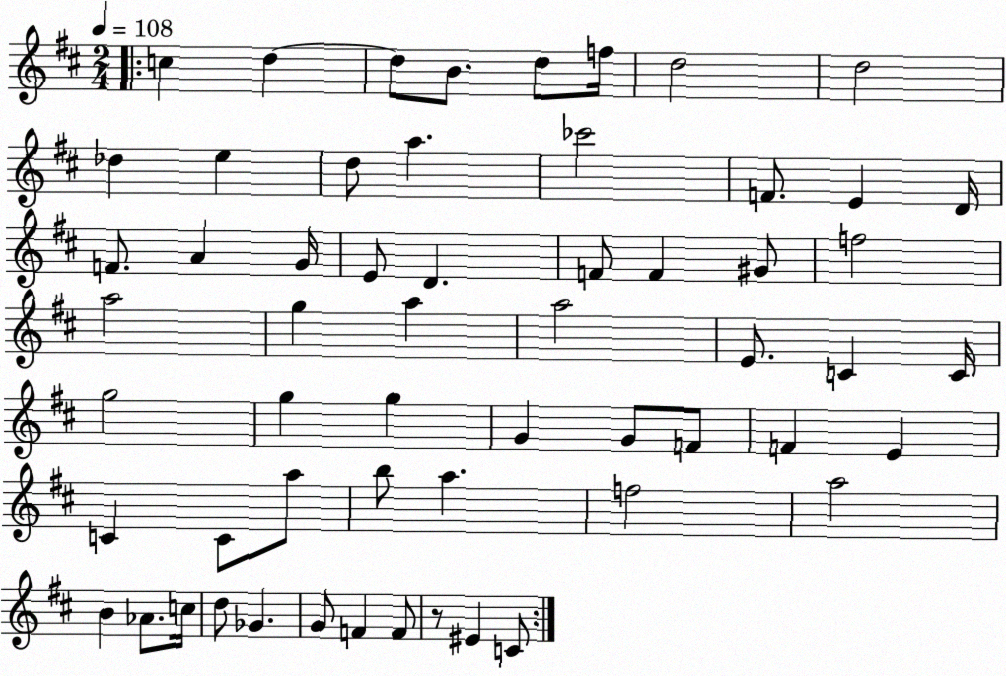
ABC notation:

X:1
T:
M:2/4
L:1/8
Q:1/4=108
K:D
|: =c2 d2- | d B3/2 d =f/2 | d4 | d4 |
_d2 e2 | d a3 | _c'4 | =F3/2 E2 D/2 |
=F3/2 A2 G/2 | E D3 | =F =F2 ^G | =f4 |
a4 | g2 a2 | a4 | E3/2 =C2 =C/2 |
g4 | g2 g2 | G2 G =F | =F2 E2 |
=C2 =C a | b a3 | =f4 | a4 |
B2 _A3/2 =c/2 | d _G3 | G =F2 =F | z ^E2 =C :|